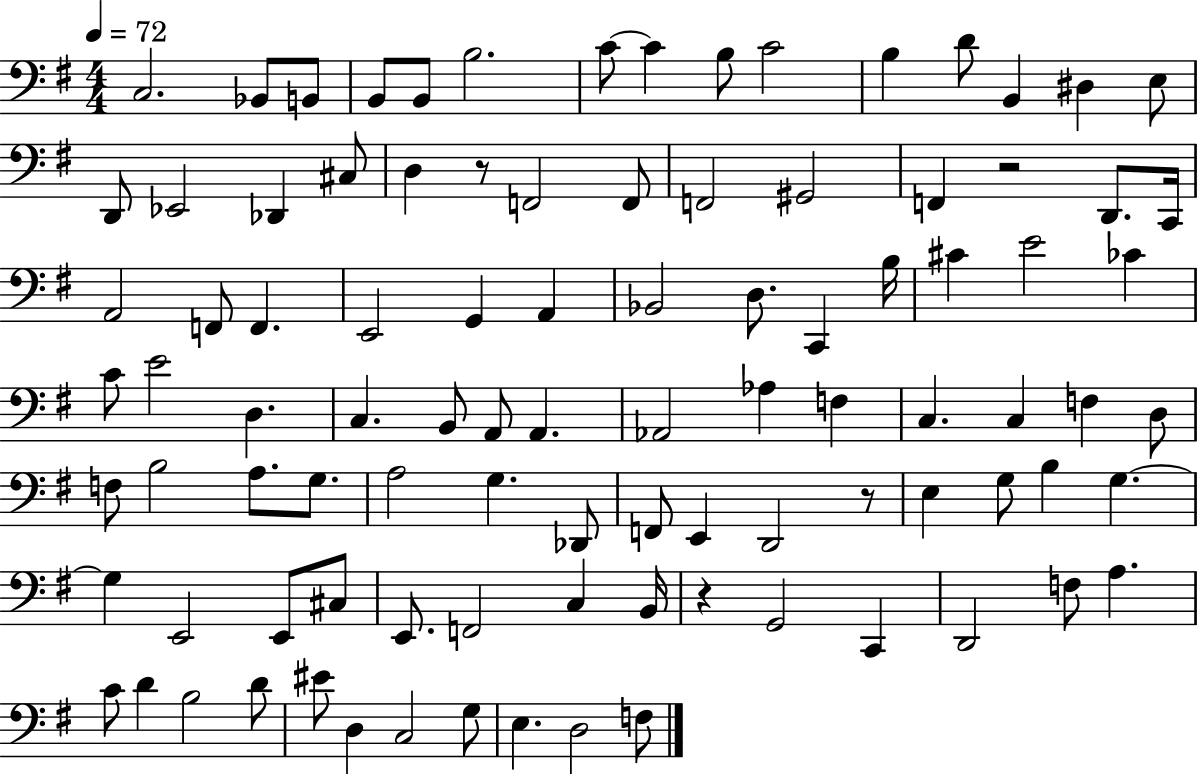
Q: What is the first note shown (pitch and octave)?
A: C3